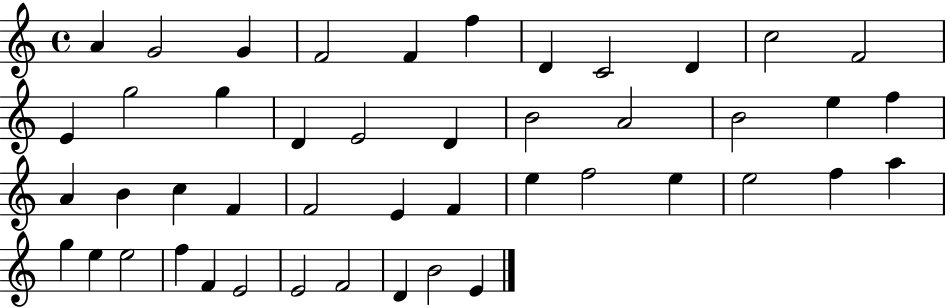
A4/q G4/h G4/q F4/h F4/q F5/q D4/q C4/h D4/q C5/h F4/h E4/q G5/h G5/q D4/q E4/h D4/q B4/h A4/h B4/h E5/q F5/q A4/q B4/q C5/q F4/q F4/h E4/q F4/q E5/q F5/h E5/q E5/h F5/q A5/q G5/q E5/q E5/h F5/q F4/q E4/h E4/h F4/h D4/q B4/h E4/q